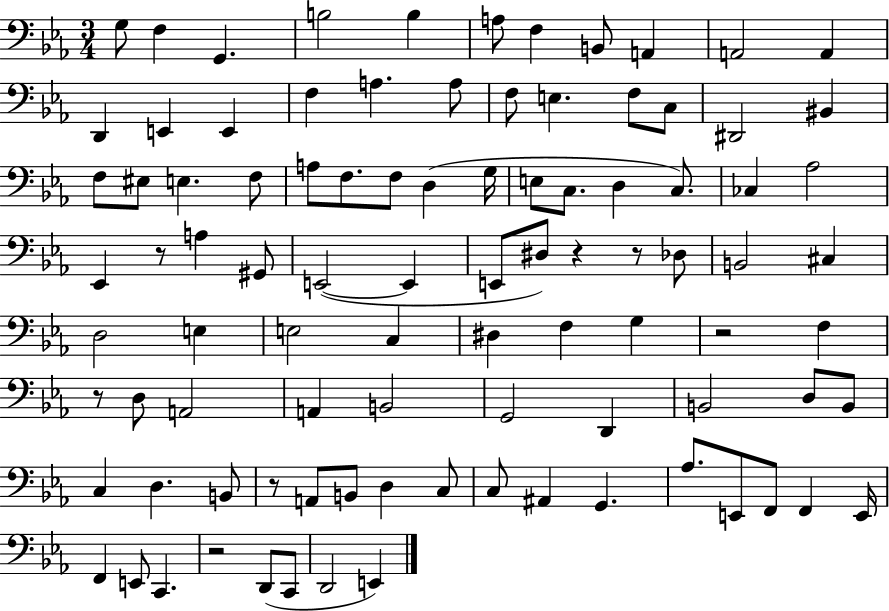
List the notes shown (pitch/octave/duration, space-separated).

G3/e F3/q G2/q. B3/h B3/q A3/e F3/q B2/e A2/q A2/h A2/q D2/q E2/q E2/q F3/q A3/q. A3/e F3/e E3/q. F3/e C3/e D#2/h B#2/q F3/e E#3/e E3/q. F3/e A3/e F3/e. F3/e D3/q G3/s E3/e C3/e. D3/q C3/e. Cb3/q Ab3/h Eb2/q R/e A3/q G#2/e E2/h E2/q E2/e D#3/e R/q R/e Db3/e B2/h C#3/q D3/h E3/q E3/h C3/q D#3/q F3/q G3/q R/h F3/q R/e D3/e A2/h A2/q B2/h G2/h D2/q B2/h D3/e B2/e C3/q D3/q. B2/e R/e A2/e B2/e D3/q C3/e C3/e A#2/q G2/q. Ab3/e. E2/e F2/e F2/q E2/s F2/q E2/e C2/q. R/h D2/e C2/e D2/h E2/q